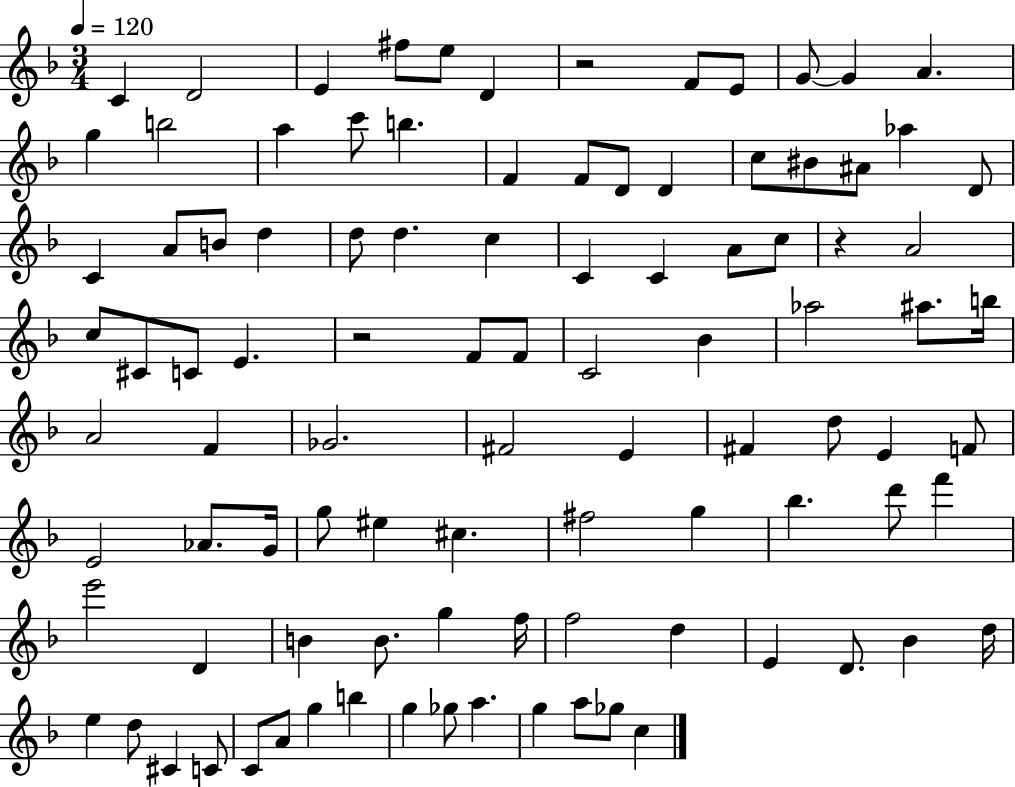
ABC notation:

X:1
T:
M:3/4
L:1/8
Q:1/4=120
K:F
C2 D4 | E2 ^f e D2 | z4 F E | G- G2 A3 |
g2 =b4 | a2 c' =b3 | F2 F D D2 | c ^B ^A _a2 D |
C2 A =B d2 | d d3 c2 | C2 C2 A c | z2 A4 |
c ^C =C E3 | z4 F F | C4 B2 | _a4 ^a3/2 =b/2 |
A4 F2 | _G6 | ^F4 E2 | ^F2 d E2 =F |
E4 _A3/2 G/2 | g ^e2 ^c3 | ^f4 g2 | b3 d' f'2 |
e'4 D2 | =B2 =B3/2 g2 f/2 | f4 d2 | E2 D3/2 B2 d/2 |
e2 d ^C2 =C | C A g2 =b2 | g2 _g a3 | g2 a _g c2 |]